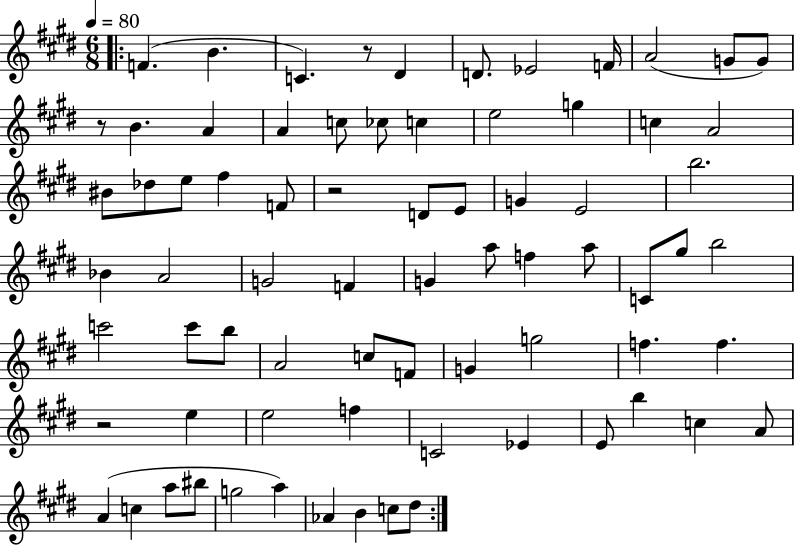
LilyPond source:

{
  \clef treble
  \numericTimeSignature
  \time 6/8
  \key e \major
  \tempo 4 = 80
  \repeat volta 2 { \bar ".|:" f'4.( b'4. | c'4.) r8 dis'4 | d'8. ees'2 f'16 | a'2( g'8 g'8) | \break r8 b'4. a'4 | a'4 c''8 ces''8 c''4 | e''2 g''4 | c''4 a'2 | \break bis'8 des''8 e''8 fis''4 f'8 | r2 d'8 e'8 | g'4 e'2 | b''2. | \break bes'4 a'2 | g'2 f'4 | g'4 a''8 f''4 a''8 | c'8 gis''8 b''2 | \break c'''2 c'''8 b''8 | a'2 c''8 f'8 | g'4 g''2 | f''4. f''4. | \break r2 e''4 | e''2 f''4 | c'2 ees'4 | e'8 b''4 c''4 a'8 | \break a'4( c''4 a''8 bis''8 | g''2 a''4) | aes'4 b'4 c''8 dis''8 | }
}